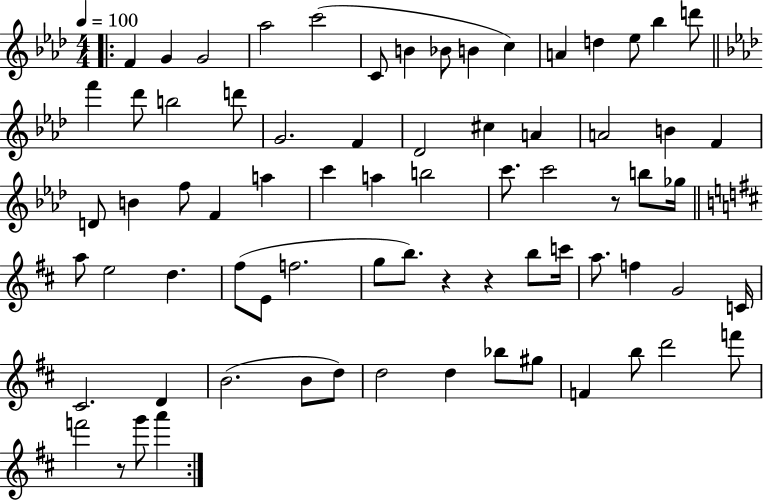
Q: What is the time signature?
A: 4/4